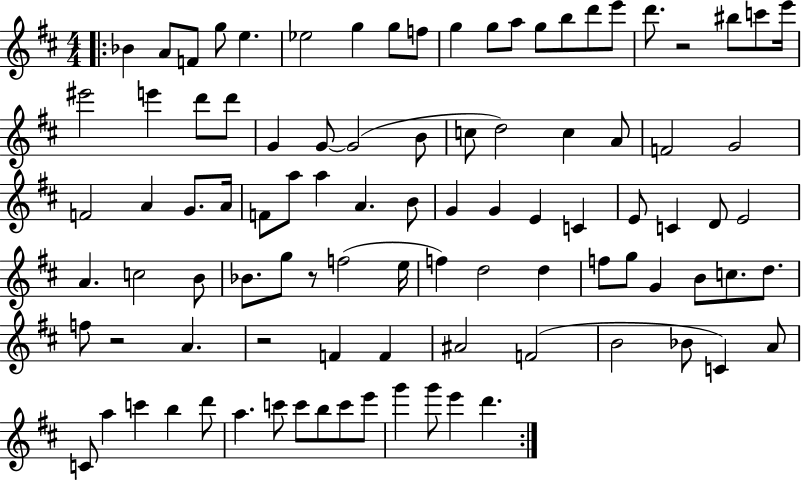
Bb4/q A4/e F4/e G5/e E5/q. Eb5/h G5/q G5/e F5/e G5/q G5/e A5/e G5/e B5/e D6/e E6/e D6/e. R/h B#5/e C6/e E6/s E#6/h E6/q D6/e D6/e G4/q G4/e G4/h B4/e C5/e D5/h C5/q A4/e F4/h G4/h F4/h A4/q G4/e. A4/s F4/e A5/e A5/q A4/q. B4/e G4/q G4/q E4/q C4/q E4/e C4/q D4/e E4/h A4/q. C5/h B4/e Bb4/e. G5/e R/e F5/h E5/s F5/q D5/h D5/q F5/e G5/e G4/q B4/e C5/e. D5/e. F5/e R/h A4/q. R/h F4/q F4/q A#4/h F4/h B4/h Bb4/e C4/q A4/e C4/e A5/q C6/q B5/q D6/e A5/q. C6/e C6/e B5/e C6/e E6/e G6/q G6/e E6/q D6/q.